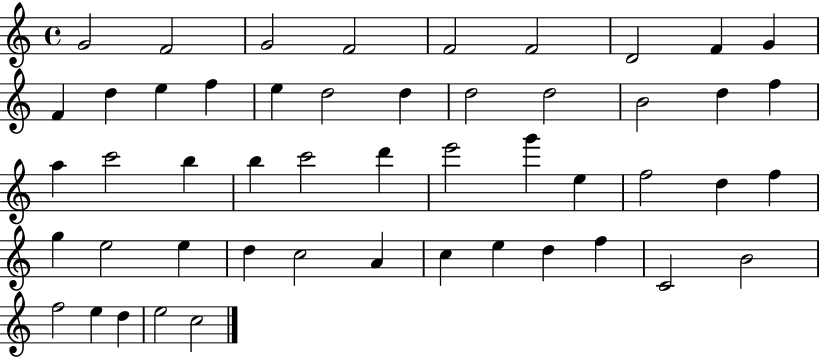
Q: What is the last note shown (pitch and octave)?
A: C5